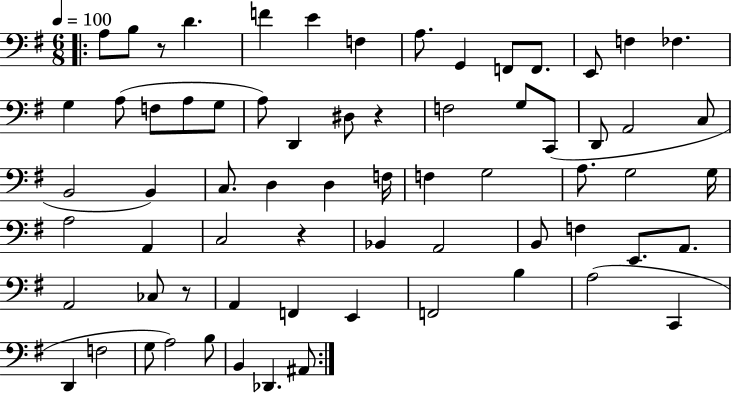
{
  \clef bass
  \numericTimeSignature
  \time 6/8
  \key g \major
  \tempo 4 = 100
  \repeat volta 2 { \bar ".|:" a8 b8 r8 d'4. | f'4 e'4 f4 | a8. g,4 f,8 f,8. | e,8 f4 fes4. | \break g4 a8( f8 a8 g8 | a8) d,4 dis8 r4 | f2 g8 c,8( | d,8 a,2 c8 | \break b,2 b,4) | c8. d4 d4 f16 | f4 g2 | a8. g2 g16 | \break a2 a,4 | c2 r4 | bes,4 a,2 | b,8 f4 e,8. a,8. | \break a,2 ces8 r8 | a,4 f,4 e,4 | f,2 b4 | a2( c,4 | \break d,4 f2 | g8 a2) b8 | b,4 des,4. ais,8 | }
}